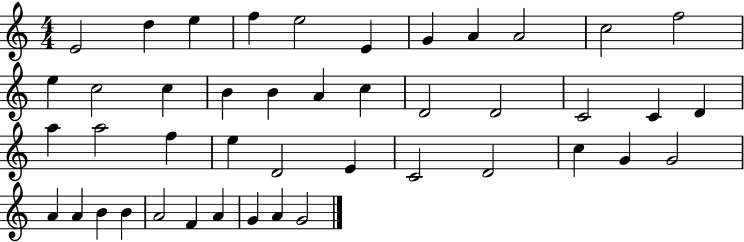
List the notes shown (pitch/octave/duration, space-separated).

E4/h D5/q E5/q F5/q E5/h E4/q G4/q A4/q A4/h C5/h F5/h E5/q C5/h C5/q B4/q B4/q A4/q C5/q D4/h D4/h C4/h C4/q D4/q A5/q A5/h F5/q E5/q D4/h E4/q C4/h D4/h C5/q G4/q G4/h A4/q A4/q B4/q B4/q A4/h F4/q A4/q G4/q A4/q G4/h